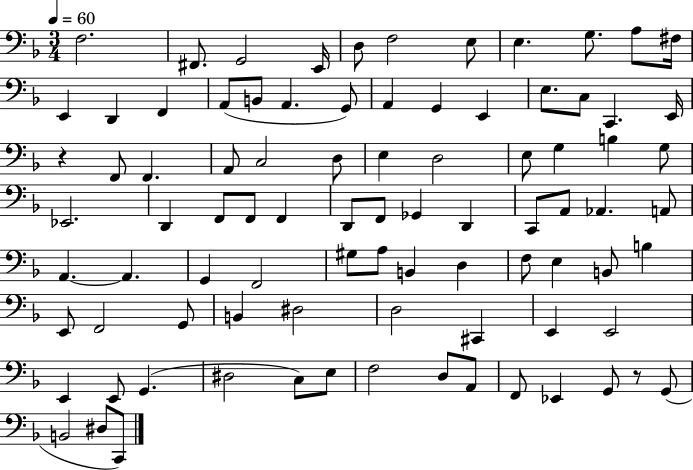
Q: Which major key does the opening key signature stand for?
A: F major